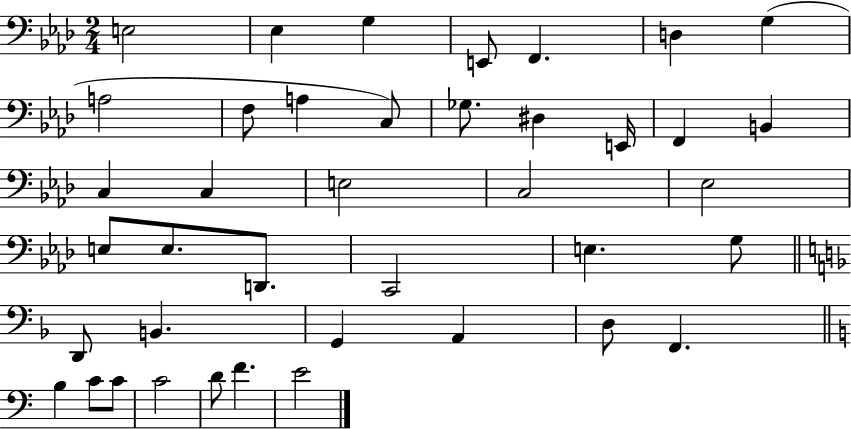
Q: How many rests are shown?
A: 0